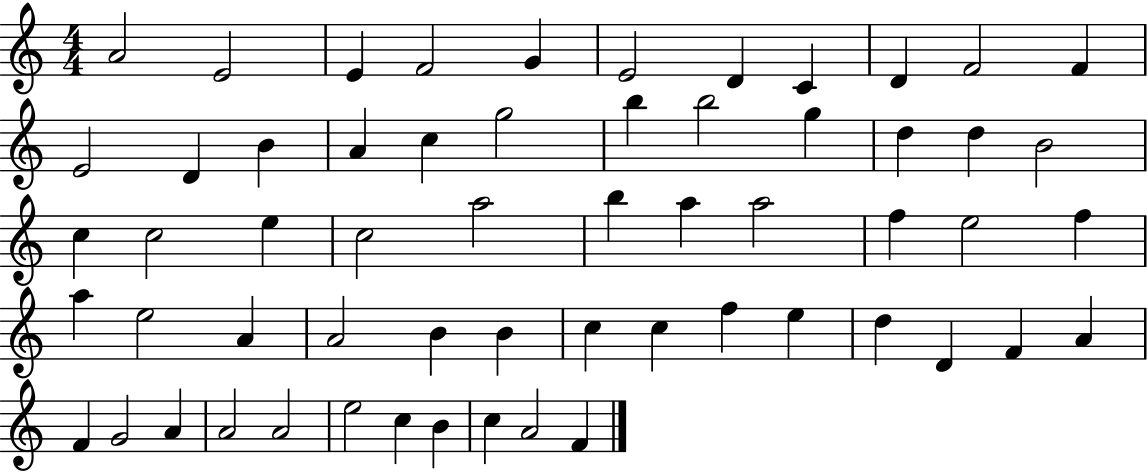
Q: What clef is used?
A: treble